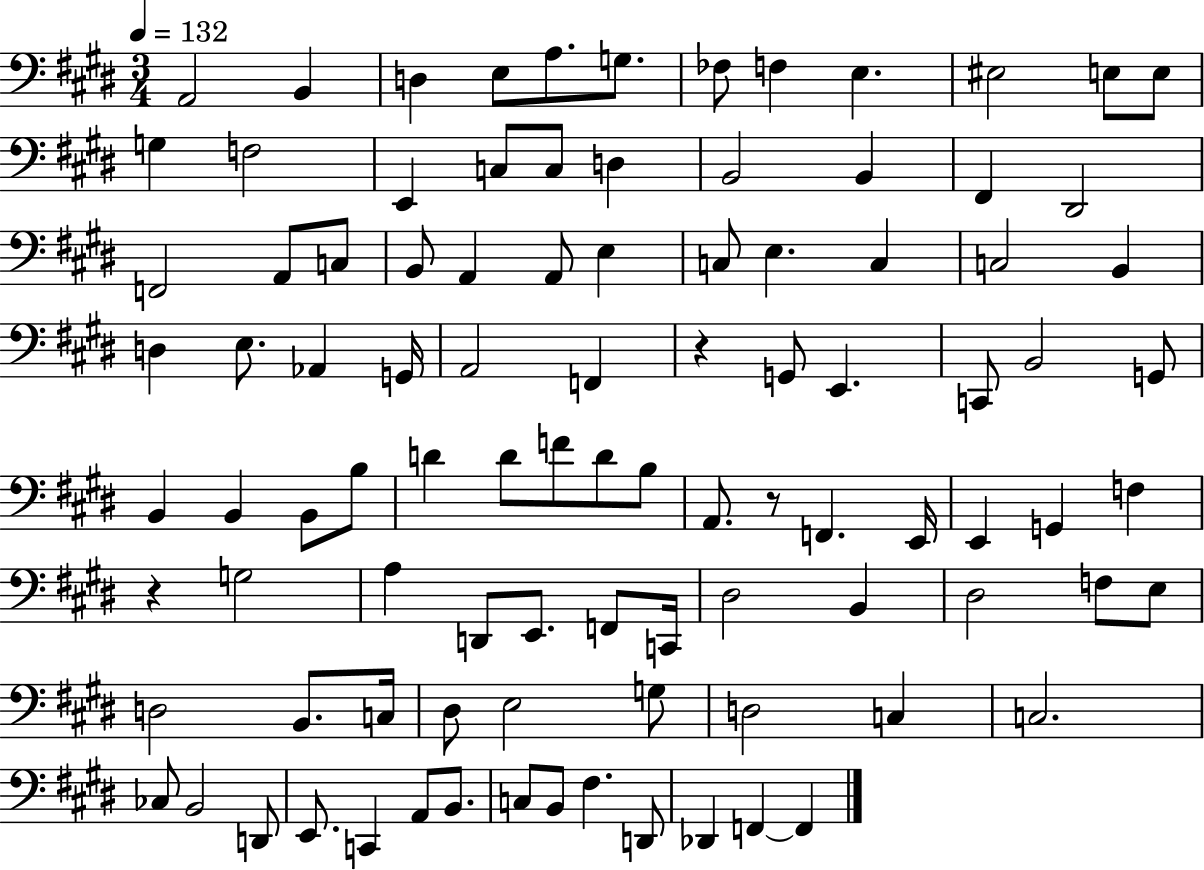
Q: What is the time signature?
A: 3/4